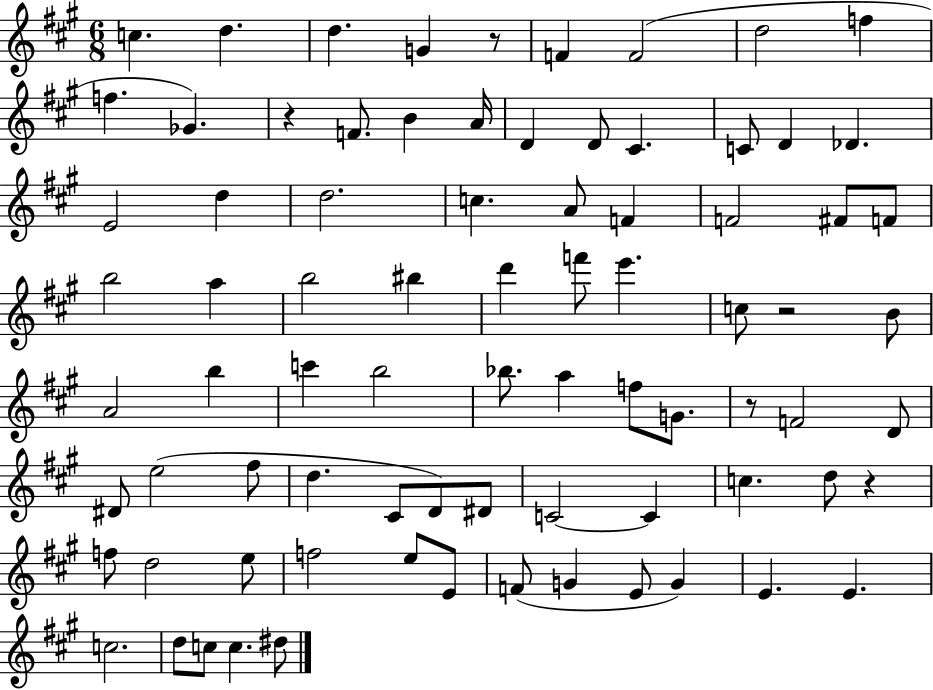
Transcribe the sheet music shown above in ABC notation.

X:1
T:
M:6/8
L:1/8
K:A
=c3 d3 | d3 =G2 z | =F2 (=F4 | d4 =f2 |
=f3 _G3) | z2 =F3/2 B2 A/2 | D2 D C3 | =C D2 _D3 |
E4 d2 | d6 | =c3 A =F2 | =F4 ^F =F |
b4 a2 | b4 ^b2 | d'2 =f' e'3 | =c z4 B |
A4 b2 | =c'2 b4 | _b3/2 a2 =f =G3/2 | z =F4 D |
^D (e4 f | d3 C D) ^D | =C4- =C2 | =c3 d z2 |
=f d4 e | =f4 e E | (=F =G2 E =G2) | E3 E3 |
=c6 | d =c =c3 ^d |]